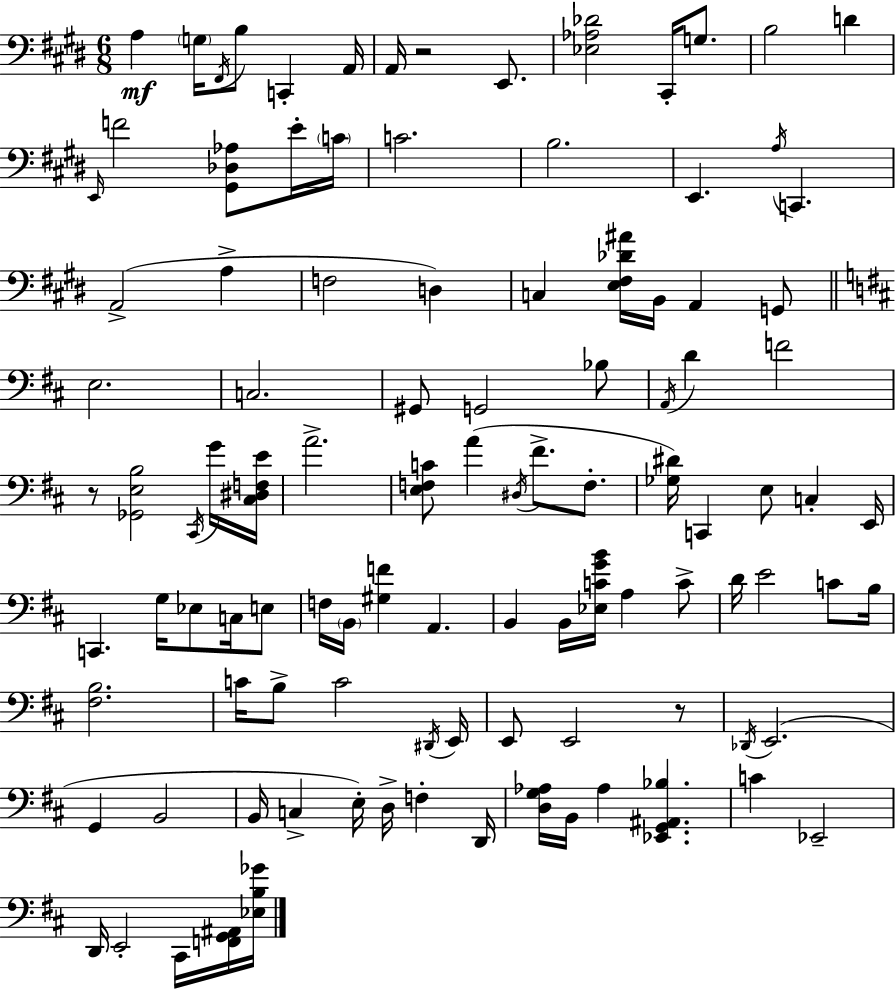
A3/q G3/s {F#2/s} B3/e C2/q A2/s A2/s R/h E2/e. [Eb3,Ab3,Db4]/h C#2/s G3/e. B3/h D4/q {E2/s} F4/h [G#2,Db3,Ab3]/e E4/s C4/s C4/h. B3/h. E2/q. {A3/s} C2/q. A2/h A3/q F3/h D3/q C3/q [E3,F#3,Db4,A#4]/s B2/s A2/q G2/e E3/h. C3/h. G#2/e G2/h Bb3/e {A2/s} D4/q F4/h R/e [Gb2,E3,B3]/h {C#2/s} G4/s [C#3,D#3,F3,E4]/s A4/h. [E3,F3,C4]/e A4/q {D#3/s} F#4/e. F3/e. [Gb3,D#4]/s C2/q E3/e C3/q E2/s C2/q. G3/s Eb3/e C3/s E3/e F3/s B2/s [G#3,F4]/q A2/q. B2/q B2/s [Eb3,C4,G4,B4]/s A3/q C4/e D4/s E4/h C4/e B3/s [F#3,B3]/h. C4/s B3/e C4/h {D#2/s} E2/s E2/e E2/h R/e {Db2/s} E2/h. G2/q B2/h B2/s C3/q E3/s D3/s F3/q D2/s [D3,G3,Ab3]/s B2/s Ab3/q [Eb2,G2,A#2,Bb3]/q. C4/q Eb2/h D2/s E2/h C#2/s [F2,G2,A#2]/s [Eb3,B3,Gb4]/s